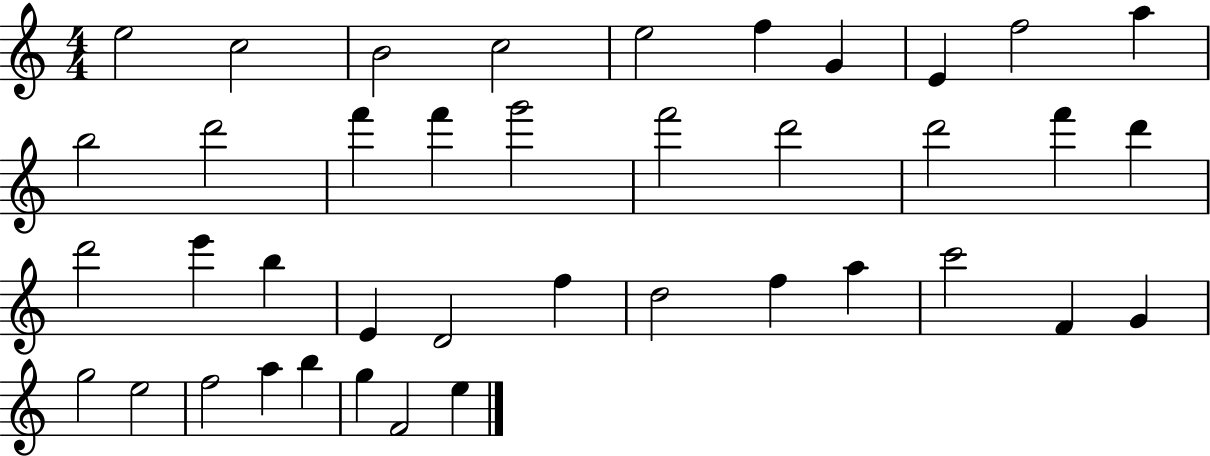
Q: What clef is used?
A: treble